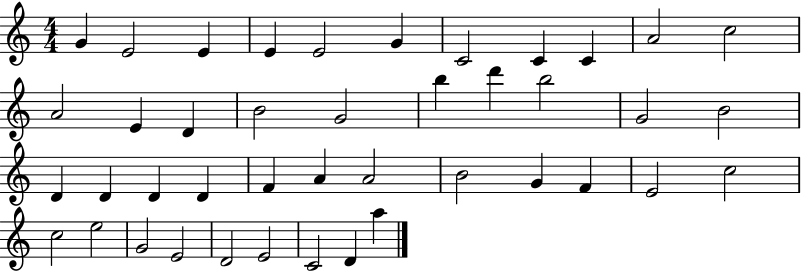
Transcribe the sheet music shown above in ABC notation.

X:1
T:
M:4/4
L:1/8
K:C
G2 E4 E2 | E2 E4 G2 | C4 C2 C2 | A4 c4 |
A4 E2 D2 | B4 G4 | b2 d'2 b4 | G4 B4 |
D2 D2 D2 D2 | F2 A2 A4 | B4 G2 F2 | E4 c4 |
c4 e4 | G4 E4 | D4 E4 | C4 D2 a2 |]